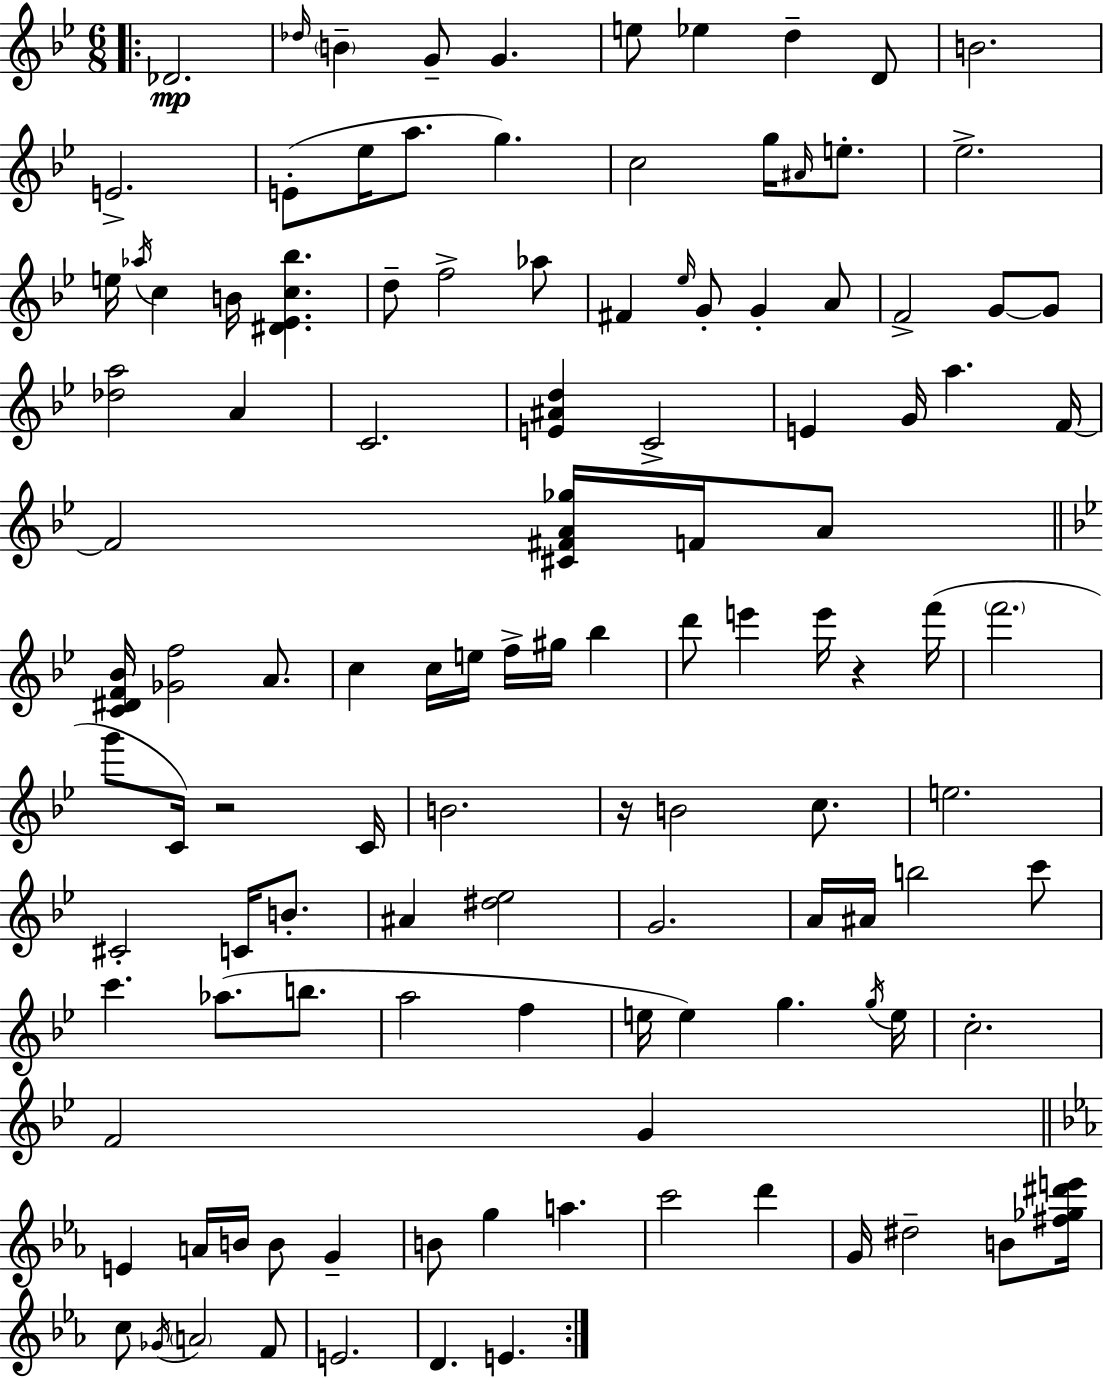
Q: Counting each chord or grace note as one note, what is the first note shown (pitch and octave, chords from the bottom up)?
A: Db4